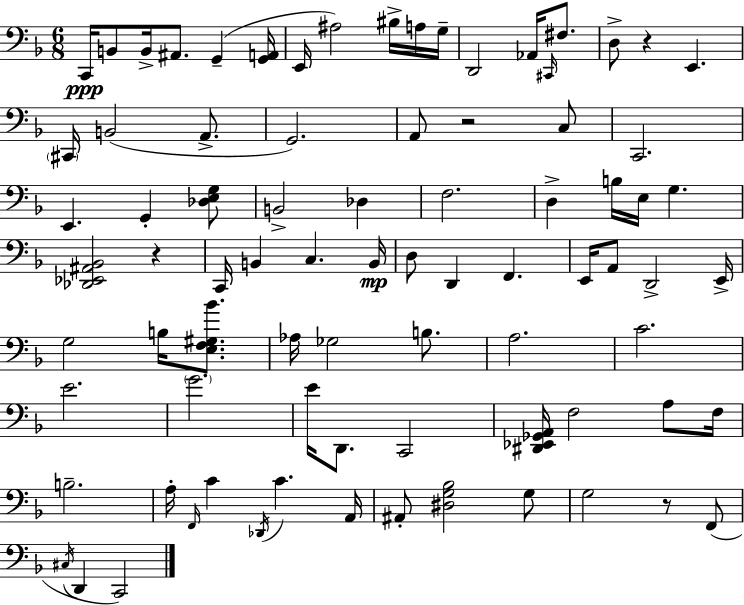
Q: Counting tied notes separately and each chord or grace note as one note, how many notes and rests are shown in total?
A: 82